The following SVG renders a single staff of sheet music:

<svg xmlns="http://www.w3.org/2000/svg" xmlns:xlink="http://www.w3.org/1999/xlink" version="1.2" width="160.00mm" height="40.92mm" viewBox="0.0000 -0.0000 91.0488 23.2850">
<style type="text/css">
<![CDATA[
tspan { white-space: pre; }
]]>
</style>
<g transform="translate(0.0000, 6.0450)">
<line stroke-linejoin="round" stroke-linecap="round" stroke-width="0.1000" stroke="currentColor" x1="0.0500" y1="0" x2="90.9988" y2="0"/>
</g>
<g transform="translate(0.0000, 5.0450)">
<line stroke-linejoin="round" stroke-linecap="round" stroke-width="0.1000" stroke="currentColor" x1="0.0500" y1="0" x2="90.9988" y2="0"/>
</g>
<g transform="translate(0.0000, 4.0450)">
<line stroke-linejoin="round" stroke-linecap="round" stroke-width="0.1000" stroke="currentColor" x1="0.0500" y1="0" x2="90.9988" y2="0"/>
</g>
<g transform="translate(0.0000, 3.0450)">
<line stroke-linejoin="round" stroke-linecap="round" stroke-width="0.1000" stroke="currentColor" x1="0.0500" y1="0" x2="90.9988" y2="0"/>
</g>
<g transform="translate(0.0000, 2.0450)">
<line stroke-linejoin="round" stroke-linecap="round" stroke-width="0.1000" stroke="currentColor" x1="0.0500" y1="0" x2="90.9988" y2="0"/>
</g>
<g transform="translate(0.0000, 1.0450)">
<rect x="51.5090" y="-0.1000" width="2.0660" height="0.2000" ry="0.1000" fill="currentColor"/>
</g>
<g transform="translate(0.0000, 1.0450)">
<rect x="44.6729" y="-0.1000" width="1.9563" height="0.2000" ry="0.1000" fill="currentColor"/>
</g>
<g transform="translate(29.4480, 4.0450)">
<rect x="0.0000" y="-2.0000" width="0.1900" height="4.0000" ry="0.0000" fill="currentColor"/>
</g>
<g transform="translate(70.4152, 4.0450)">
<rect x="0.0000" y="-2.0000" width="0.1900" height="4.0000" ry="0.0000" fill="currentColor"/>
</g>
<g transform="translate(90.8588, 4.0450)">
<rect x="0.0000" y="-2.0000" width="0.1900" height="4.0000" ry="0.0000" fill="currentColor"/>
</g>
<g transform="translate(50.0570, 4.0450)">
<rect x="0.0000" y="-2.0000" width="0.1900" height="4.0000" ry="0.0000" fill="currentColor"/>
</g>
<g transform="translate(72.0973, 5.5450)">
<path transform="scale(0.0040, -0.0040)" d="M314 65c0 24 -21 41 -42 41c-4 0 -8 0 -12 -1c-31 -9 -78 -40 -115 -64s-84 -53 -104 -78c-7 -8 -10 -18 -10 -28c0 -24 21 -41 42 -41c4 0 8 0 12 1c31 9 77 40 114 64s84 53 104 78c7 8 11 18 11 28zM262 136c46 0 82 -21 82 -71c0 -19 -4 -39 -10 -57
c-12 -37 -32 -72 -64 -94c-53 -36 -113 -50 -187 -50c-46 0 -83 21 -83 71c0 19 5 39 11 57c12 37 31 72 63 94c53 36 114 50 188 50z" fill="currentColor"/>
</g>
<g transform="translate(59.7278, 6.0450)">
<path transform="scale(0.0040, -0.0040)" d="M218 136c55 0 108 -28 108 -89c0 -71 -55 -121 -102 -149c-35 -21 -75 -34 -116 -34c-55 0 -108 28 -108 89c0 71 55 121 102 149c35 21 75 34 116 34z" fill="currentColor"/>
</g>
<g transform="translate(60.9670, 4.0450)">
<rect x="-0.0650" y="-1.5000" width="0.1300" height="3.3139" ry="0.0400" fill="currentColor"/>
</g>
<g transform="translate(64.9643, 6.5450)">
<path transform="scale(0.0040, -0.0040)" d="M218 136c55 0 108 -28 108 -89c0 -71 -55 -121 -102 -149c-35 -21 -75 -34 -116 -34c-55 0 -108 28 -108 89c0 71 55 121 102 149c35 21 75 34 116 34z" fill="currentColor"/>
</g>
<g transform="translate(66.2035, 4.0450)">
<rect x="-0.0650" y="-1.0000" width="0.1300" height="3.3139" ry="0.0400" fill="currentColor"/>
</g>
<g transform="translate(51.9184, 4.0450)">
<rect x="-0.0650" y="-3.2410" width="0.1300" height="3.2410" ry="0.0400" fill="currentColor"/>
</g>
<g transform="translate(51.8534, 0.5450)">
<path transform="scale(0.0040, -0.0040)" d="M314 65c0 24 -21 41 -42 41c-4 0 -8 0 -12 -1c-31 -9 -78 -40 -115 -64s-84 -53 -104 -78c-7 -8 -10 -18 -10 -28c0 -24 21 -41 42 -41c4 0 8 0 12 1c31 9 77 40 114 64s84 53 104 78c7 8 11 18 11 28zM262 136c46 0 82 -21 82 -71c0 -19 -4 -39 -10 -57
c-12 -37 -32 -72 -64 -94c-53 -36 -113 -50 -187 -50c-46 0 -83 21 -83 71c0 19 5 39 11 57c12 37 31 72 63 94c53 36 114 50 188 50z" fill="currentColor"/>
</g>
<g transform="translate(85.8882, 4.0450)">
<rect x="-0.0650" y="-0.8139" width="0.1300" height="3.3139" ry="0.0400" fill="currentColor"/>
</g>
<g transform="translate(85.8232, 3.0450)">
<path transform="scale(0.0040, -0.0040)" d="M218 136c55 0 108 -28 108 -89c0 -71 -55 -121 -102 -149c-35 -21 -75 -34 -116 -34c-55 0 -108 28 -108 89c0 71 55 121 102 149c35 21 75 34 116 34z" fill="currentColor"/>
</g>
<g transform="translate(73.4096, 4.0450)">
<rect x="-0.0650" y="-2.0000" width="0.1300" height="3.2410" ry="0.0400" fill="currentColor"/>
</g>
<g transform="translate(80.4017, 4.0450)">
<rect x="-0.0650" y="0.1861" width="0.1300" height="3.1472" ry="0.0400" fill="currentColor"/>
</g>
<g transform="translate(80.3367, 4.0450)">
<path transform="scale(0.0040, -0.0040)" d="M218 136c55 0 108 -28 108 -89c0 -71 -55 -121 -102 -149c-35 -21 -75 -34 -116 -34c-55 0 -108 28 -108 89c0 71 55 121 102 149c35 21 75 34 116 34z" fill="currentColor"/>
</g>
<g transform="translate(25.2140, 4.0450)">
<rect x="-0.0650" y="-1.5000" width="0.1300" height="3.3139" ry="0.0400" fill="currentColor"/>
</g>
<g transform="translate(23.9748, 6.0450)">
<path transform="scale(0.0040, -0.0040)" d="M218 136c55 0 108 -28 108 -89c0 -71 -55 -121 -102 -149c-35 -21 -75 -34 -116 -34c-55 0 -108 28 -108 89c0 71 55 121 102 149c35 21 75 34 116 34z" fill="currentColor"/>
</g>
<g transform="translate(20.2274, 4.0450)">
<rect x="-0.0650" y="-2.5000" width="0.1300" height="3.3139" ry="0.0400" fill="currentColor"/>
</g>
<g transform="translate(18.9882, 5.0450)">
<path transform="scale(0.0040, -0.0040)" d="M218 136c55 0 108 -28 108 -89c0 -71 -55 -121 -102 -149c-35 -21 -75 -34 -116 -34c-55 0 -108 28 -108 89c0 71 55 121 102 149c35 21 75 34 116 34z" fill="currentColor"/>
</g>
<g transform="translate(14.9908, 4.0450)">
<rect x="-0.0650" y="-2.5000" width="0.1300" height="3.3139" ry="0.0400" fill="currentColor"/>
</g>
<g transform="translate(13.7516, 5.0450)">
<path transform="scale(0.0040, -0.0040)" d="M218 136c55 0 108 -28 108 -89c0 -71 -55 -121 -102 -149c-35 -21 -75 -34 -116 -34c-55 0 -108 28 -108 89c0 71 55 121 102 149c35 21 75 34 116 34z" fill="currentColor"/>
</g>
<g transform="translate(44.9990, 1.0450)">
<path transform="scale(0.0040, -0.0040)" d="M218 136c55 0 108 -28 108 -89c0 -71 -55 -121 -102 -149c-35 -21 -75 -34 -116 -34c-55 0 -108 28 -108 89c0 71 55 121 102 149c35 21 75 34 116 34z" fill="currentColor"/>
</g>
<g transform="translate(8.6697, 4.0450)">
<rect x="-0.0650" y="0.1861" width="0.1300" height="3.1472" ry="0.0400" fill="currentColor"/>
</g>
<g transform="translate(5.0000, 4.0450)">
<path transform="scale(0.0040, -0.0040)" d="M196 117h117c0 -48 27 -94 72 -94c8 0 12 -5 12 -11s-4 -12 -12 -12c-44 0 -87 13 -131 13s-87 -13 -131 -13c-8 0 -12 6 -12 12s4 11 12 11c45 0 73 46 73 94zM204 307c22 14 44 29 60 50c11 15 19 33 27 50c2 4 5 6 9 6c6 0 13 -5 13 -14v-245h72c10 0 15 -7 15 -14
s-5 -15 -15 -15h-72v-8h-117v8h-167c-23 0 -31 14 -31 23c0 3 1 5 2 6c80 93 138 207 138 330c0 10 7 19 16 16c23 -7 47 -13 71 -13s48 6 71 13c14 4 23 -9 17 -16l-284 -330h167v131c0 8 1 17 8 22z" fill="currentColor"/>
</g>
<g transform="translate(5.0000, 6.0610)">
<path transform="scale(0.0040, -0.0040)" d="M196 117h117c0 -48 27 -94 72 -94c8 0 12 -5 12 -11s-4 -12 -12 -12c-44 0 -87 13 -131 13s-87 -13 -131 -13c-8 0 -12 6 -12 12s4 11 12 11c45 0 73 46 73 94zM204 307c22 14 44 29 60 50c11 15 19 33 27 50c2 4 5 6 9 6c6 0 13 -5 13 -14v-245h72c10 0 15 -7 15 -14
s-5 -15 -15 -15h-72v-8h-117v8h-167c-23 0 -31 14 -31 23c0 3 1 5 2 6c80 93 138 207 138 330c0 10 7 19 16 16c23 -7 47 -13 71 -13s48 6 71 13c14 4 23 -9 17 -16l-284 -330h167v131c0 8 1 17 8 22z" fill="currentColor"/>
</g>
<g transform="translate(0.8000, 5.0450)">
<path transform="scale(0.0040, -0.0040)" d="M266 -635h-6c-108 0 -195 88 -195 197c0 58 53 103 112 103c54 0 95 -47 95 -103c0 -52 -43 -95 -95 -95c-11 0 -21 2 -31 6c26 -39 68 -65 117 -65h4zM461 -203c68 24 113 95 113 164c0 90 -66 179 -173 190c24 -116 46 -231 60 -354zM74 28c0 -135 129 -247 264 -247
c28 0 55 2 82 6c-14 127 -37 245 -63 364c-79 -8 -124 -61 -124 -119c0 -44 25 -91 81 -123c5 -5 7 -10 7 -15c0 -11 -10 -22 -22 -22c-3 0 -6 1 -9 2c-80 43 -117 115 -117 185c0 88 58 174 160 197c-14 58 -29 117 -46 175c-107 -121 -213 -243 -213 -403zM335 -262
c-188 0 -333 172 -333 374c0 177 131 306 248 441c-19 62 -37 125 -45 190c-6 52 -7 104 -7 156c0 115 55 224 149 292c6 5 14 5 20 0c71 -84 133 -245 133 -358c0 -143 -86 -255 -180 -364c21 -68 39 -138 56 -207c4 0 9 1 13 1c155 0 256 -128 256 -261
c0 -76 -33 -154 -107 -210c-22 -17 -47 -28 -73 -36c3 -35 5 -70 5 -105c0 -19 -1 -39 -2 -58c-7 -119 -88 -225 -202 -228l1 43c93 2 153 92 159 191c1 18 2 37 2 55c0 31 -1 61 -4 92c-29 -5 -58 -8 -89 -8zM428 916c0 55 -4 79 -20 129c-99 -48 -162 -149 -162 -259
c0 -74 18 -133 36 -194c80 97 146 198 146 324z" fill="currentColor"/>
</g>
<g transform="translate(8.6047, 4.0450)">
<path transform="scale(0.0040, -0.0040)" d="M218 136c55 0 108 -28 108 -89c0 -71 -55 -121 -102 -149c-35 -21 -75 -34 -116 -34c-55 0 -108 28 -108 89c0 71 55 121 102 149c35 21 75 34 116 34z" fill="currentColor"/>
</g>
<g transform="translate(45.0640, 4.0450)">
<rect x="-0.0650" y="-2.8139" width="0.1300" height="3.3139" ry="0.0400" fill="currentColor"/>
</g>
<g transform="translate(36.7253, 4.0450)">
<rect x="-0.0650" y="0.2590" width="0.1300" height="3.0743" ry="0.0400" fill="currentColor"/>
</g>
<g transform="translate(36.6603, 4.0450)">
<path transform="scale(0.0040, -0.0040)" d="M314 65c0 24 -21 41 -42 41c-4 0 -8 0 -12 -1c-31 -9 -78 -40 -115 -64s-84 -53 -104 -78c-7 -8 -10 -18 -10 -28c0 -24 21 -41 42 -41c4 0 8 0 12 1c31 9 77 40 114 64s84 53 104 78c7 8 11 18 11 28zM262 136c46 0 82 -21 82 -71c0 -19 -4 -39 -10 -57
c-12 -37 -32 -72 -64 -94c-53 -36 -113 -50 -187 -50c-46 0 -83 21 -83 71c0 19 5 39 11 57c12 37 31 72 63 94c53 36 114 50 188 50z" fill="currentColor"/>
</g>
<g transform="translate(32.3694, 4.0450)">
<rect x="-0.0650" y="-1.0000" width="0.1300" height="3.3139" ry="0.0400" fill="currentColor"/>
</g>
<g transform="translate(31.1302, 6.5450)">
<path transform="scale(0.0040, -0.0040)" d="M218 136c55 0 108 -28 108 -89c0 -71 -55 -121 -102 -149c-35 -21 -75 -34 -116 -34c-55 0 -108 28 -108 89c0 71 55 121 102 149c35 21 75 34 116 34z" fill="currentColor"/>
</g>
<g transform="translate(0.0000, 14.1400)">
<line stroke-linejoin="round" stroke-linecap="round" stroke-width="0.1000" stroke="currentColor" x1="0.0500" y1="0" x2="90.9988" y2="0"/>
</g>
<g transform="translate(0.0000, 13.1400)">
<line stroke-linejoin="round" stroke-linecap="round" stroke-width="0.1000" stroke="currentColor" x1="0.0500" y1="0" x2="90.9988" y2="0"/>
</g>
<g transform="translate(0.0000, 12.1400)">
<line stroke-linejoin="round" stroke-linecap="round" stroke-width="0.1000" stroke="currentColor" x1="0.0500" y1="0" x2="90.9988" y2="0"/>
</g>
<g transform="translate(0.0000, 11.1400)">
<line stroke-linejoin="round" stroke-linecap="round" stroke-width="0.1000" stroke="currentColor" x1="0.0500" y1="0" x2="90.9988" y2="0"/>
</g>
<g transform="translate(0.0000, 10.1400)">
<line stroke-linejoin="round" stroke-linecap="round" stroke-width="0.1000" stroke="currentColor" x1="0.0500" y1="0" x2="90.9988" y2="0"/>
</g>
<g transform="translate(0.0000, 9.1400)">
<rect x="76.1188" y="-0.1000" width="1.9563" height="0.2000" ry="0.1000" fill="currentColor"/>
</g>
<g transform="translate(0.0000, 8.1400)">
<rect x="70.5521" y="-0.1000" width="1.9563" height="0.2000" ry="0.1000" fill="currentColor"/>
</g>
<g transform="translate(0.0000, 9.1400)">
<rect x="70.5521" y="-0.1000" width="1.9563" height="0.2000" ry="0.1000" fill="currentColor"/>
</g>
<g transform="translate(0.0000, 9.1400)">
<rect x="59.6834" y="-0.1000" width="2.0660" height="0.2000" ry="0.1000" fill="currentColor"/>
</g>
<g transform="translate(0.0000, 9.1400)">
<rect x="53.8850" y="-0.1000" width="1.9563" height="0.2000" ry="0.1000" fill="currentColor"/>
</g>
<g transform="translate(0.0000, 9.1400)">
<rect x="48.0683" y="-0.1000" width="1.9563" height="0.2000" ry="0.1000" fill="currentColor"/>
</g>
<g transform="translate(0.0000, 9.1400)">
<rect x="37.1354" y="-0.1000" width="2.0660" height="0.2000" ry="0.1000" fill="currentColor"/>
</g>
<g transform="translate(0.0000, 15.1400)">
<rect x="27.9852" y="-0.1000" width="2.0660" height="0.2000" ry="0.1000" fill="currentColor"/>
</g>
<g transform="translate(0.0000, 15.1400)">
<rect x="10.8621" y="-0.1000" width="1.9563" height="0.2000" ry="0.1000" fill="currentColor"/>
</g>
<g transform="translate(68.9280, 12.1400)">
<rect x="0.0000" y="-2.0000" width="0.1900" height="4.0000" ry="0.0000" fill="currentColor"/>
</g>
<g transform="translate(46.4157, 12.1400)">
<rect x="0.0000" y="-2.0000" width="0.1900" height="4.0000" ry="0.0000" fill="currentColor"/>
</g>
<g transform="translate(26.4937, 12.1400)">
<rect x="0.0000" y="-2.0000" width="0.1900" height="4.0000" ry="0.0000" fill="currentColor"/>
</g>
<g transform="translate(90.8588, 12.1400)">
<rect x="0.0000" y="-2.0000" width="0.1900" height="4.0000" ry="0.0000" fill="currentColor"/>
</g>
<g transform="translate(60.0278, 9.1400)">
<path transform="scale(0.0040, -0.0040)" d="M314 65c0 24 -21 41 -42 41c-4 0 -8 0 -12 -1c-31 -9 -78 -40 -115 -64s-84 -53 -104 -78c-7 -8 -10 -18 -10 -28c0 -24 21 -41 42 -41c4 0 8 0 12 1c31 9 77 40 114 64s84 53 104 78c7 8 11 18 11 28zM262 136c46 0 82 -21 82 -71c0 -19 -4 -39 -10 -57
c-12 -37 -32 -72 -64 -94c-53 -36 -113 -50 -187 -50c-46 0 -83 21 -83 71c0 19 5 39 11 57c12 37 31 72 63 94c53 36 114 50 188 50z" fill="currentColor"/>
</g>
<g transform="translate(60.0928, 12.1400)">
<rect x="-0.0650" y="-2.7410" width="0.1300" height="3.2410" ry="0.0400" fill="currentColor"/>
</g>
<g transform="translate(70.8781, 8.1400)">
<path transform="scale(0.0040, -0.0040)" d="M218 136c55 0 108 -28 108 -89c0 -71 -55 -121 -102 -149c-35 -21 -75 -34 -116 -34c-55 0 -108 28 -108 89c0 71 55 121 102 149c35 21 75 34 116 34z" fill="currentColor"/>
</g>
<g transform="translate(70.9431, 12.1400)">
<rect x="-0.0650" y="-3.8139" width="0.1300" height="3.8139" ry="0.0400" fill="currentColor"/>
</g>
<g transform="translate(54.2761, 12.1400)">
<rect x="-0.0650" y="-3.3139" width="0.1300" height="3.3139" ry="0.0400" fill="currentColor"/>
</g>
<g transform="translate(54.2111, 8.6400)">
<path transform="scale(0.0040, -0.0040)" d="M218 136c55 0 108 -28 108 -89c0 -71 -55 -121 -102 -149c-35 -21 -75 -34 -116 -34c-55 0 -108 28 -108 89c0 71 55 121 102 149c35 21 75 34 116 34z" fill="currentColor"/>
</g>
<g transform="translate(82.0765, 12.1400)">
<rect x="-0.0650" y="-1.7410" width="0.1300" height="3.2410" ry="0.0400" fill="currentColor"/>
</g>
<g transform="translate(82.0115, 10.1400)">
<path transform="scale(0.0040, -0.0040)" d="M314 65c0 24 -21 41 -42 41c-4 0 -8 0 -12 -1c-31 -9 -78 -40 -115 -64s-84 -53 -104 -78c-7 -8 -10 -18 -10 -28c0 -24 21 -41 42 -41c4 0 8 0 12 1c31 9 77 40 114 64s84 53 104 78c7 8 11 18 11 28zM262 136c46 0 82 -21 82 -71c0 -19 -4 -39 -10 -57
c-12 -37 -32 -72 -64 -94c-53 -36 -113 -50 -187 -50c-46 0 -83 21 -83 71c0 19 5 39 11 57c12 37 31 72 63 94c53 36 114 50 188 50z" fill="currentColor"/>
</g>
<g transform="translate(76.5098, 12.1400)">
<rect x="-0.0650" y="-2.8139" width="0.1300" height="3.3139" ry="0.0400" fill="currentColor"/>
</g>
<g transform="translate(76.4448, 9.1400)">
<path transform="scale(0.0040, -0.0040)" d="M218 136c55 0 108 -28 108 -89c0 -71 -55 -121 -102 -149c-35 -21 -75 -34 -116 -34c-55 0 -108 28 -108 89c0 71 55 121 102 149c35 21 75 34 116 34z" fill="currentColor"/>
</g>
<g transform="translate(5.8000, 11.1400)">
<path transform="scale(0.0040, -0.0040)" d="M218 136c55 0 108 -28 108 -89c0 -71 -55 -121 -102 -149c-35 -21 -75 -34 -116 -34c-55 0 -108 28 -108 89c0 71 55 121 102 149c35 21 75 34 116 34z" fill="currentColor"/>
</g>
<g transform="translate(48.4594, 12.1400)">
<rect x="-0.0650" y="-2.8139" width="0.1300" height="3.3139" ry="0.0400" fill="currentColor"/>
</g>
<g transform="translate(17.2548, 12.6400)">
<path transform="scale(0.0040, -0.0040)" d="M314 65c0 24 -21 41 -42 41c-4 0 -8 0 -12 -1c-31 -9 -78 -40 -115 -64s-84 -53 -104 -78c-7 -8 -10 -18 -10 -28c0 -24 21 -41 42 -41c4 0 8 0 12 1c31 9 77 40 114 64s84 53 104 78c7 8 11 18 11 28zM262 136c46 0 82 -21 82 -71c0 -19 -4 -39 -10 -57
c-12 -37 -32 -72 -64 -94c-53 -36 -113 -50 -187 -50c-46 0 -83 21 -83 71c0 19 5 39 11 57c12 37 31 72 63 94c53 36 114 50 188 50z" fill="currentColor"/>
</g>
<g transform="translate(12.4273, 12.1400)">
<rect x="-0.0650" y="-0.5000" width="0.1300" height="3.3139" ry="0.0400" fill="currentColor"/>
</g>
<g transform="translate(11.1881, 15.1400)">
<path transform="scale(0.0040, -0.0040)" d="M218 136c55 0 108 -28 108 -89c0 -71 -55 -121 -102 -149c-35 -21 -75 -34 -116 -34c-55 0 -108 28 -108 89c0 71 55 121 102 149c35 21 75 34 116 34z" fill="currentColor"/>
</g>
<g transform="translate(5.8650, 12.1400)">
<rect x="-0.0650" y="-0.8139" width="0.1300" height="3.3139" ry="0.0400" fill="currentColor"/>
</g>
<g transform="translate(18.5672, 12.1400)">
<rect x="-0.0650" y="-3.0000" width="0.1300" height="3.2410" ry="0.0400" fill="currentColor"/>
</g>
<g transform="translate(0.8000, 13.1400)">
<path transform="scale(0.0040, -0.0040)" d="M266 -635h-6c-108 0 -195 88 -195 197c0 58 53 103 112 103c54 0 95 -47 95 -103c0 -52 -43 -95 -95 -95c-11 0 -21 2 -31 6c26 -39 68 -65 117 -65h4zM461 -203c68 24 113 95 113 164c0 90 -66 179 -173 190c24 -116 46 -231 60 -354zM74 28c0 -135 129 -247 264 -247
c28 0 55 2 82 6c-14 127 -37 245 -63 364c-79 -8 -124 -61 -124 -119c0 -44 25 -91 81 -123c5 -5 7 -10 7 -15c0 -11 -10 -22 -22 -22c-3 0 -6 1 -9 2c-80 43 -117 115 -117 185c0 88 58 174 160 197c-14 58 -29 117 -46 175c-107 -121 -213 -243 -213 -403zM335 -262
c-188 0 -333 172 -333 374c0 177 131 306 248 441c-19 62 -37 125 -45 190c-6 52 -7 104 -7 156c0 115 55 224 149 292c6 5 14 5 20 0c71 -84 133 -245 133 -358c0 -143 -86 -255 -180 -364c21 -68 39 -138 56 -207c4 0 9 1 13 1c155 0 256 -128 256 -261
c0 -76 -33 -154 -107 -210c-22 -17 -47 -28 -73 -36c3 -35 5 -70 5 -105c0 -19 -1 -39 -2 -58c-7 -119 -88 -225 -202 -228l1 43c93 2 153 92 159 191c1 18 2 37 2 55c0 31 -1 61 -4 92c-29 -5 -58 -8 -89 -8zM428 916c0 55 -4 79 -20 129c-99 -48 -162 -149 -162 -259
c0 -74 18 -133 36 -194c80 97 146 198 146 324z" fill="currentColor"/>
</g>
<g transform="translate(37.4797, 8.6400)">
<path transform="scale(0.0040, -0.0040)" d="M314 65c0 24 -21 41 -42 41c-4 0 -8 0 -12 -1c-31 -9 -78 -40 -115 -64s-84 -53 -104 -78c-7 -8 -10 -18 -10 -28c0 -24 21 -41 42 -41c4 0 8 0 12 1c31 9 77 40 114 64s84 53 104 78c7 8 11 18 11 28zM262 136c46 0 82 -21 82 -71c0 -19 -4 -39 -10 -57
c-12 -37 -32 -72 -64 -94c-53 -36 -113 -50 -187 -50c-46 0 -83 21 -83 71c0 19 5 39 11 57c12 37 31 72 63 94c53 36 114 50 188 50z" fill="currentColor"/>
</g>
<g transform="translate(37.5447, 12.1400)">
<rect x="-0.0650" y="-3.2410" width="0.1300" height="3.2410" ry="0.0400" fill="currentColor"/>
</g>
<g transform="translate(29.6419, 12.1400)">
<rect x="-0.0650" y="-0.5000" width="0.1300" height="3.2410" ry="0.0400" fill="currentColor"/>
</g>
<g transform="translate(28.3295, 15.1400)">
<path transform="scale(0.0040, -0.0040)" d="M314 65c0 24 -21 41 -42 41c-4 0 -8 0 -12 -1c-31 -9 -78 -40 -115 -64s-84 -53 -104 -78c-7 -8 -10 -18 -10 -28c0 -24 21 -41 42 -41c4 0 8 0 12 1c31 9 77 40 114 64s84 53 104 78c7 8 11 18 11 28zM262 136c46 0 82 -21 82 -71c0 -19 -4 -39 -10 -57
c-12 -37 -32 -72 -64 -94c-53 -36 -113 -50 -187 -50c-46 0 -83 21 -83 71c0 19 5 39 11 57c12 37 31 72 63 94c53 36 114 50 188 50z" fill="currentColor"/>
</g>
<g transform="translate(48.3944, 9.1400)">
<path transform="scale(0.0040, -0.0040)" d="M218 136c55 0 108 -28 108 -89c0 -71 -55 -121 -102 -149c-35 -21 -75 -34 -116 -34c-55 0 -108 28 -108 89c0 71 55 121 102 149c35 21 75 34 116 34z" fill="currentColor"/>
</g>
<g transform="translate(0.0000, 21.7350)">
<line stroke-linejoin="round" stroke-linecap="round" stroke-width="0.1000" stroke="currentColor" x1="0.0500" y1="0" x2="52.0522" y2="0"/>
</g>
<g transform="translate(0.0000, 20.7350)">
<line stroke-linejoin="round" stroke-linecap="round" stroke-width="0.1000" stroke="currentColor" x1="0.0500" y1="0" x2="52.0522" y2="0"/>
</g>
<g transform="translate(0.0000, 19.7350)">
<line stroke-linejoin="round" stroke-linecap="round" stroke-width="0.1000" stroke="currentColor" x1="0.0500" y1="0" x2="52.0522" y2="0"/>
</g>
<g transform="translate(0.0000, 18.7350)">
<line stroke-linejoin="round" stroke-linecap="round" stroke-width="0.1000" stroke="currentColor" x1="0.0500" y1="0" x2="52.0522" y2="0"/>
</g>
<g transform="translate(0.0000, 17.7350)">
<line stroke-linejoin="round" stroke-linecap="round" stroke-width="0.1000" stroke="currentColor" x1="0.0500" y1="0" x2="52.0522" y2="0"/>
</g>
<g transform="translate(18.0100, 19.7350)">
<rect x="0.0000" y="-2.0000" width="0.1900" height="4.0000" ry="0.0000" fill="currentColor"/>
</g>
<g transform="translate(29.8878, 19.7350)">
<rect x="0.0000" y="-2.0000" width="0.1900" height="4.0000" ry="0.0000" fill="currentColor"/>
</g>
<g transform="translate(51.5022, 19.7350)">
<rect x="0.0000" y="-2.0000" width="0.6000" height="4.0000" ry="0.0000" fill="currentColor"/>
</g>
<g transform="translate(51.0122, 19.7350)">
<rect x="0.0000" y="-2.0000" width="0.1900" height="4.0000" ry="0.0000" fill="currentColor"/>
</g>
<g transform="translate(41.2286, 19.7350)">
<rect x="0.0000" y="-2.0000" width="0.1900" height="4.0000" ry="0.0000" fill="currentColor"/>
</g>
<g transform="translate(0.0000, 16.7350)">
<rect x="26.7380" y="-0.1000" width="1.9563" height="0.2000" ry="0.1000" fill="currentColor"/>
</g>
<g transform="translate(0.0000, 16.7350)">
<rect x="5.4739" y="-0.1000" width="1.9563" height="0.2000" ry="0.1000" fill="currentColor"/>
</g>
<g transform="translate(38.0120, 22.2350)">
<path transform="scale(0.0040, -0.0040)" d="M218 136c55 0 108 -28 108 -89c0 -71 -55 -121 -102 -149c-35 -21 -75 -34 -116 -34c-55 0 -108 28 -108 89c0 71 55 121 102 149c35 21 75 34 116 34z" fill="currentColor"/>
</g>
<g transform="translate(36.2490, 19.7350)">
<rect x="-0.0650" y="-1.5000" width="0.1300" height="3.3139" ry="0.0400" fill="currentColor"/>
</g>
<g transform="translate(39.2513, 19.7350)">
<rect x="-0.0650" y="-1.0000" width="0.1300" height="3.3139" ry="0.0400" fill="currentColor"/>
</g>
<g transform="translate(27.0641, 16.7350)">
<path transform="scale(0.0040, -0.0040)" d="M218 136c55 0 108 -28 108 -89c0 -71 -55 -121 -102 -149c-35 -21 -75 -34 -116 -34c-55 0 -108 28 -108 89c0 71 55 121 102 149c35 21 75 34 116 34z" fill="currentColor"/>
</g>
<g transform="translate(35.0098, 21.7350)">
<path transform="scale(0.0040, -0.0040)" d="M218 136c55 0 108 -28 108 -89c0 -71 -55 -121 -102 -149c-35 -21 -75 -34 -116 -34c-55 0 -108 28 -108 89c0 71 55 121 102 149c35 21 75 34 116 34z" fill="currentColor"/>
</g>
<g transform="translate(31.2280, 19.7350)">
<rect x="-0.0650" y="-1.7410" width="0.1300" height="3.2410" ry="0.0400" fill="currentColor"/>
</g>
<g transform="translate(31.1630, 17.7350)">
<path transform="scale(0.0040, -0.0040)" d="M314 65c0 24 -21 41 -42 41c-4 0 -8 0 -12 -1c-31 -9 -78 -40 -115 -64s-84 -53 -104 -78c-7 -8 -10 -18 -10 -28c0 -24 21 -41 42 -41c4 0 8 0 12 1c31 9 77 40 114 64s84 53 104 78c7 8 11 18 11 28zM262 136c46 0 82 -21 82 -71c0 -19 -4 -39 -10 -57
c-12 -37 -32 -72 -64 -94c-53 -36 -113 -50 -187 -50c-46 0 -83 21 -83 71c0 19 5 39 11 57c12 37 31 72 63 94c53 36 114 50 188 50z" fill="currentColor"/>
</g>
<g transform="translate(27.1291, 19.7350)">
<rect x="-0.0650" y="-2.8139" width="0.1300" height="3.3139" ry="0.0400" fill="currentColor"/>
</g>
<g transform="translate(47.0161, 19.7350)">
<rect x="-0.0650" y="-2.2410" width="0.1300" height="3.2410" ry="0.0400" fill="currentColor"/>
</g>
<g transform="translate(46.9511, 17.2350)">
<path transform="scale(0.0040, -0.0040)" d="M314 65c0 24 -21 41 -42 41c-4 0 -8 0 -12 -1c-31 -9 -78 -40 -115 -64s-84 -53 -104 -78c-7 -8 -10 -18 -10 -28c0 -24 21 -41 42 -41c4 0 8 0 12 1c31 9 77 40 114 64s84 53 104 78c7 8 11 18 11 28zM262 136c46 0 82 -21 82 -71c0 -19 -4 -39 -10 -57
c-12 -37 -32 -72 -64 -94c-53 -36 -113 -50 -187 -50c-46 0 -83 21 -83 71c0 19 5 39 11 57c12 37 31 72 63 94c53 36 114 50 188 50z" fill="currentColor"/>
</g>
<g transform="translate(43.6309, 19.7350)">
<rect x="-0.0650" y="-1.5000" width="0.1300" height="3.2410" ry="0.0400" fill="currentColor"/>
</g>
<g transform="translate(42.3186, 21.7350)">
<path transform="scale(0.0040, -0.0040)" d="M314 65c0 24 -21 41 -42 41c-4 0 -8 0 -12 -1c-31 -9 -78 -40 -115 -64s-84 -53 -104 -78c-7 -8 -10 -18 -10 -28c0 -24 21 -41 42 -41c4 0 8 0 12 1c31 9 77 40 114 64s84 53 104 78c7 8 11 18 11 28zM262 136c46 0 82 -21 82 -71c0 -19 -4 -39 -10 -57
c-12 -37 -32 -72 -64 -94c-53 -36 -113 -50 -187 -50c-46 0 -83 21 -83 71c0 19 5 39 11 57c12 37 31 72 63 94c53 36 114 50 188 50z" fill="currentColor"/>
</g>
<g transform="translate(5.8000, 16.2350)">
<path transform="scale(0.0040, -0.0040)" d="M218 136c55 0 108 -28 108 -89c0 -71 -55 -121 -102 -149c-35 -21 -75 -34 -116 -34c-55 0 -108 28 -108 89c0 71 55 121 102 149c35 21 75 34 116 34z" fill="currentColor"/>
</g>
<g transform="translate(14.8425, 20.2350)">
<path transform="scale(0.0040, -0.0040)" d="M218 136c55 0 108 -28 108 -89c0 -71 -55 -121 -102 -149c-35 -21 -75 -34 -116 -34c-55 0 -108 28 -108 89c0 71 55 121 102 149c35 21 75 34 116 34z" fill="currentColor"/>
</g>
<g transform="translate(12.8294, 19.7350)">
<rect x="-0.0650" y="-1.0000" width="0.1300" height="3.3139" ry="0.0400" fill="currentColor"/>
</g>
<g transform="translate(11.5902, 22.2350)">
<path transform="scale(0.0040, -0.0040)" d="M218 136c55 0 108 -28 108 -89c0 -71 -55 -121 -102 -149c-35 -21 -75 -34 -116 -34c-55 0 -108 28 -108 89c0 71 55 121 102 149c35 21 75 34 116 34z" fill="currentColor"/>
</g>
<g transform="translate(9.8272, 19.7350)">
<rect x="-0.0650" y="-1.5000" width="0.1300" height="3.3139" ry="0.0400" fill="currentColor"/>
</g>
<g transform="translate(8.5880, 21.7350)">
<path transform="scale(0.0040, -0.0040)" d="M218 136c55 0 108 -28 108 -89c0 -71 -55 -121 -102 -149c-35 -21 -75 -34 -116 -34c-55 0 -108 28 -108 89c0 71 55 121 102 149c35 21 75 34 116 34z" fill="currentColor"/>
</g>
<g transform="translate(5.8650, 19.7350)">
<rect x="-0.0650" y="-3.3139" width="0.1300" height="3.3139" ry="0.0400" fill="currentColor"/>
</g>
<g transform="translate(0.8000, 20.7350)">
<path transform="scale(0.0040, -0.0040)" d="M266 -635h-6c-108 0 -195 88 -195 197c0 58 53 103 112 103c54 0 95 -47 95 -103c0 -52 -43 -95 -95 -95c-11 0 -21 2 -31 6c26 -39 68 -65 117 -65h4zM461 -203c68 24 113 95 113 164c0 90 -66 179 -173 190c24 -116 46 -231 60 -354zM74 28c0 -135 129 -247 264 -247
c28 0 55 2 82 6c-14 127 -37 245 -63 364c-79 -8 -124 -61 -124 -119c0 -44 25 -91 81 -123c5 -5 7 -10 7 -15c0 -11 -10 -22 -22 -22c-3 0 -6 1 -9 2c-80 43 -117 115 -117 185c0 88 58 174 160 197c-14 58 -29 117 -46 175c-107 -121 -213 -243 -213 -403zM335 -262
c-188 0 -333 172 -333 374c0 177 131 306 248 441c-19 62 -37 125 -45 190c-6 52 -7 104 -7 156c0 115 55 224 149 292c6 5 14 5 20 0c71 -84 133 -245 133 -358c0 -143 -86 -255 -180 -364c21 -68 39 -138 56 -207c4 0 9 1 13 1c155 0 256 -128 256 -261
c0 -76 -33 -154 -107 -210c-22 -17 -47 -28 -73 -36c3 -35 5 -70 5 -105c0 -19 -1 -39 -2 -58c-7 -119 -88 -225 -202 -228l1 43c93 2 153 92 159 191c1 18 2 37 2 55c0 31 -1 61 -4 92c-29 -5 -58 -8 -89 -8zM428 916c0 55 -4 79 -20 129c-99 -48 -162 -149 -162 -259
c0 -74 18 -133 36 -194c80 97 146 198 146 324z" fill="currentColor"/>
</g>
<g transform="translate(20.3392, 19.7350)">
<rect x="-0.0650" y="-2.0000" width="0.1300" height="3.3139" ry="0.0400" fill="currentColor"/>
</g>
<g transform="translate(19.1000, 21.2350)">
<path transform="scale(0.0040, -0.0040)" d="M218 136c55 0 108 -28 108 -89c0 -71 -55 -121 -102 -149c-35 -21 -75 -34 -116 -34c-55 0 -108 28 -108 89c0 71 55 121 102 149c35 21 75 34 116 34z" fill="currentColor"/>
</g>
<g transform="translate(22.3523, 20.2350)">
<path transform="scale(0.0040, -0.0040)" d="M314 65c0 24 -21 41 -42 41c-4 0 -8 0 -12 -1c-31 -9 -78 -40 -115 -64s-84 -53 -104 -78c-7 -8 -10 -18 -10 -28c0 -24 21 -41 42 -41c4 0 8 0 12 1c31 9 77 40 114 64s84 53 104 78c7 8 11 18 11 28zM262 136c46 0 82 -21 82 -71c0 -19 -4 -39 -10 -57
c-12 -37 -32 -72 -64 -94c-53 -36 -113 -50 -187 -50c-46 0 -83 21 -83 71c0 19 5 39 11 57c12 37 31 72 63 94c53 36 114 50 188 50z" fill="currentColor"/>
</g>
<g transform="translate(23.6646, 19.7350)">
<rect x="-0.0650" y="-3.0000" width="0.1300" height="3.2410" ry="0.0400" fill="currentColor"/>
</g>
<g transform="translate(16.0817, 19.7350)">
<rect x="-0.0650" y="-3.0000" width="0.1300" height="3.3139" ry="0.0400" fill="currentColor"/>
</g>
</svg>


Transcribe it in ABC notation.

X:1
T:
M:4/4
L:1/8
K:C
B2 G2 G2 E2 | D2 B4 a2 | b4 E2 D2 | F4 B2 d2 |
d2 C2 A4 | C4 b4 | a2 b2 a4 | c'2 a2 f4 |
b2 E2 D2 A2 | F2 A4 a2 | f4 E2 D2 | E4 g4 |]